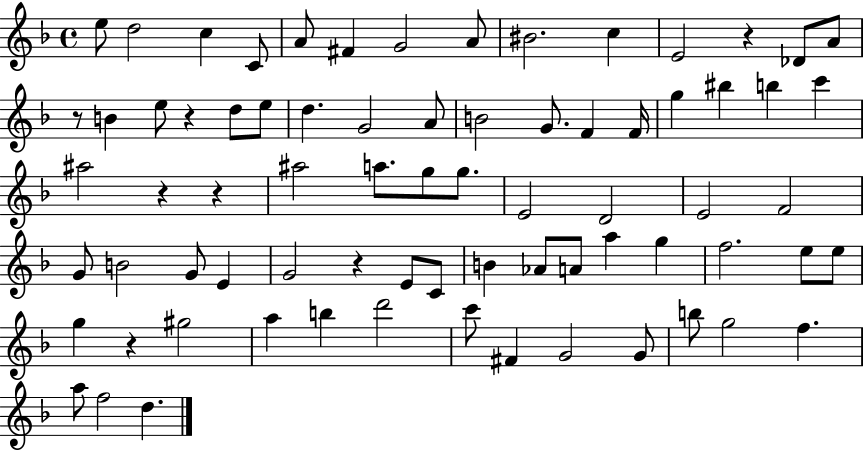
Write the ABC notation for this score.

X:1
T:
M:C
L:1/8
K:F
e d4 c2 C | A ^F2 G4 A | ^B6 c2 | E4 z2 _D A |
z =B2 e z2 d e | d3 G4 A | =B4 G3/2 F2 F/2 | g2 ^b2 =b2 c'2 |
^a4 z2 z2 | ^a4 =a3/2 g g3/2 | E4 D4 | E4 F4 |
G =B4 G E2 | G4 z2 E C | =B2 _A =A =a2 g2 | f6 e e |
g2 z2 ^g4 | a2 =b2 d'4 | c' ^F2 G4 G | =b g4 f3 |
a f4 d3 |]